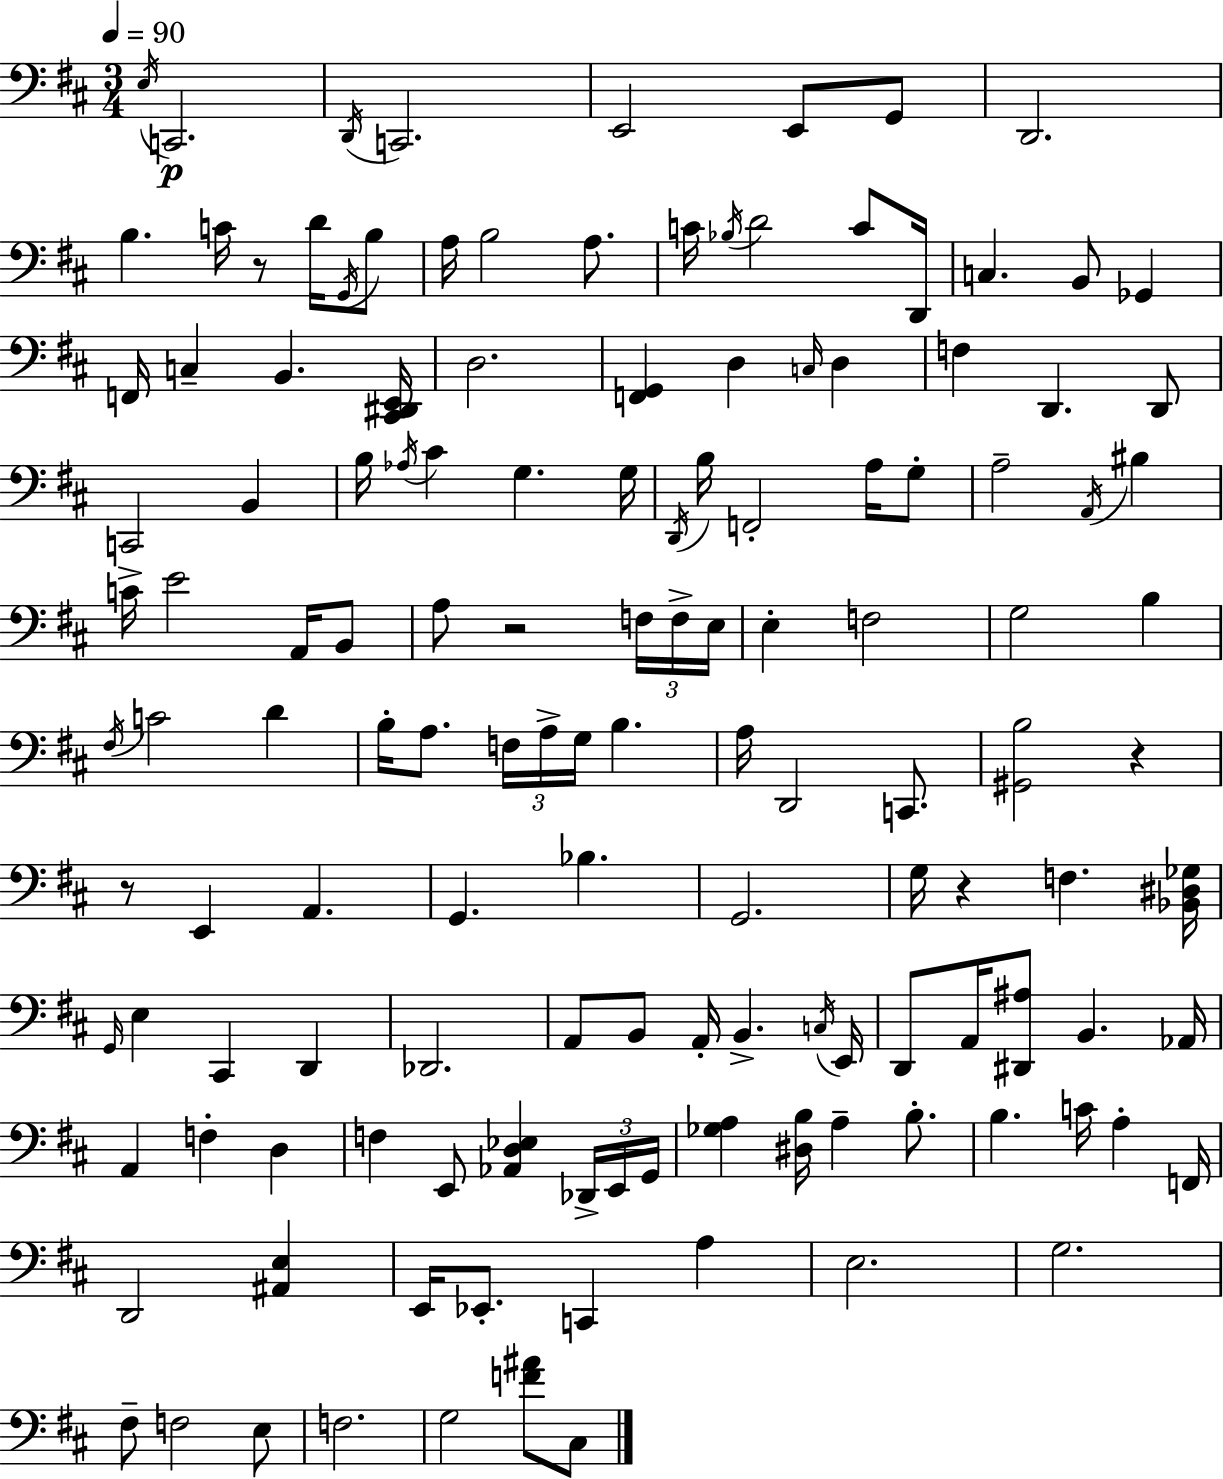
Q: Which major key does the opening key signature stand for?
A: D major